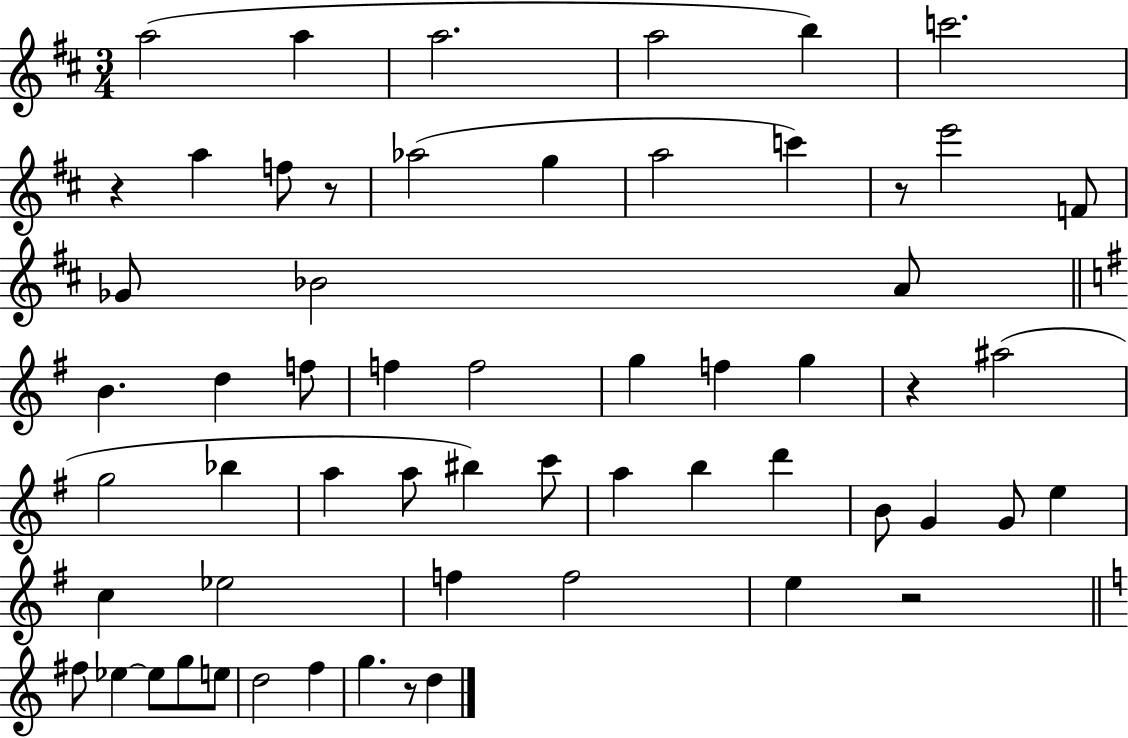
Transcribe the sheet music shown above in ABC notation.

X:1
T:
M:3/4
L:1/8
K:D
(a4 a2 | a6 | a4 b2) | =c'6 |
z2 a2 =f z | (_a4 g2 | a4 =c'2) | z e'4 =F |
_G _B4 A ||
K:Em
B3 d2 =f | =f2 =f4 | g2 =f2 g2 | z2 (^a4 |
g4 _b2 | a2 a ^b2) c' | a2 b2 d'2 | B G2 G e2 |
c2 _e4 | =f2 =f4 | e2 z4 ||
K:C
^f _e2- _e g =e | d4 f2 | g3 z d2 |]